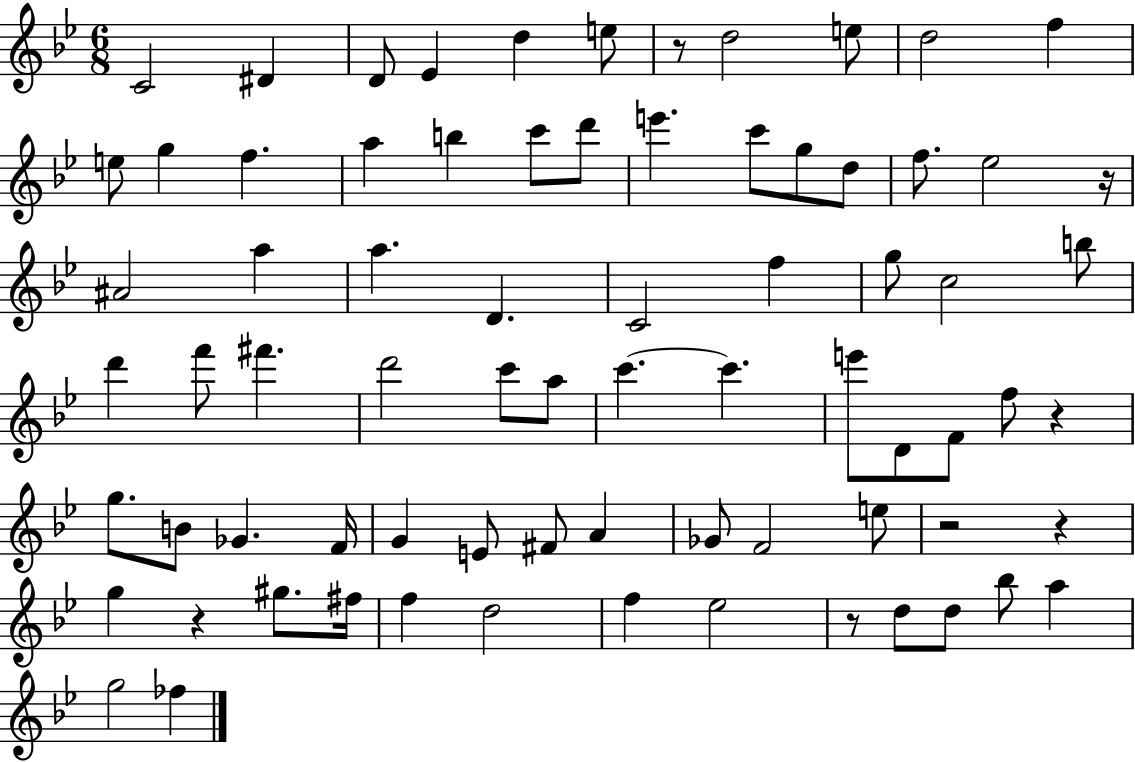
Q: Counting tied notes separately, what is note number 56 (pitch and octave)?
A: G5